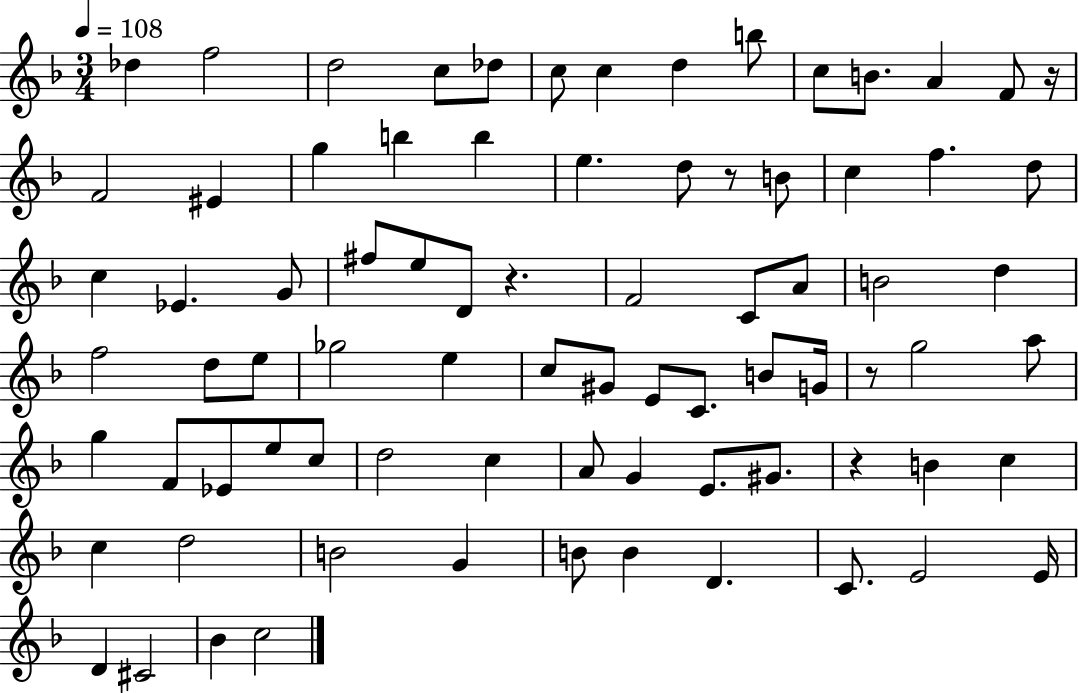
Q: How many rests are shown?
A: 5